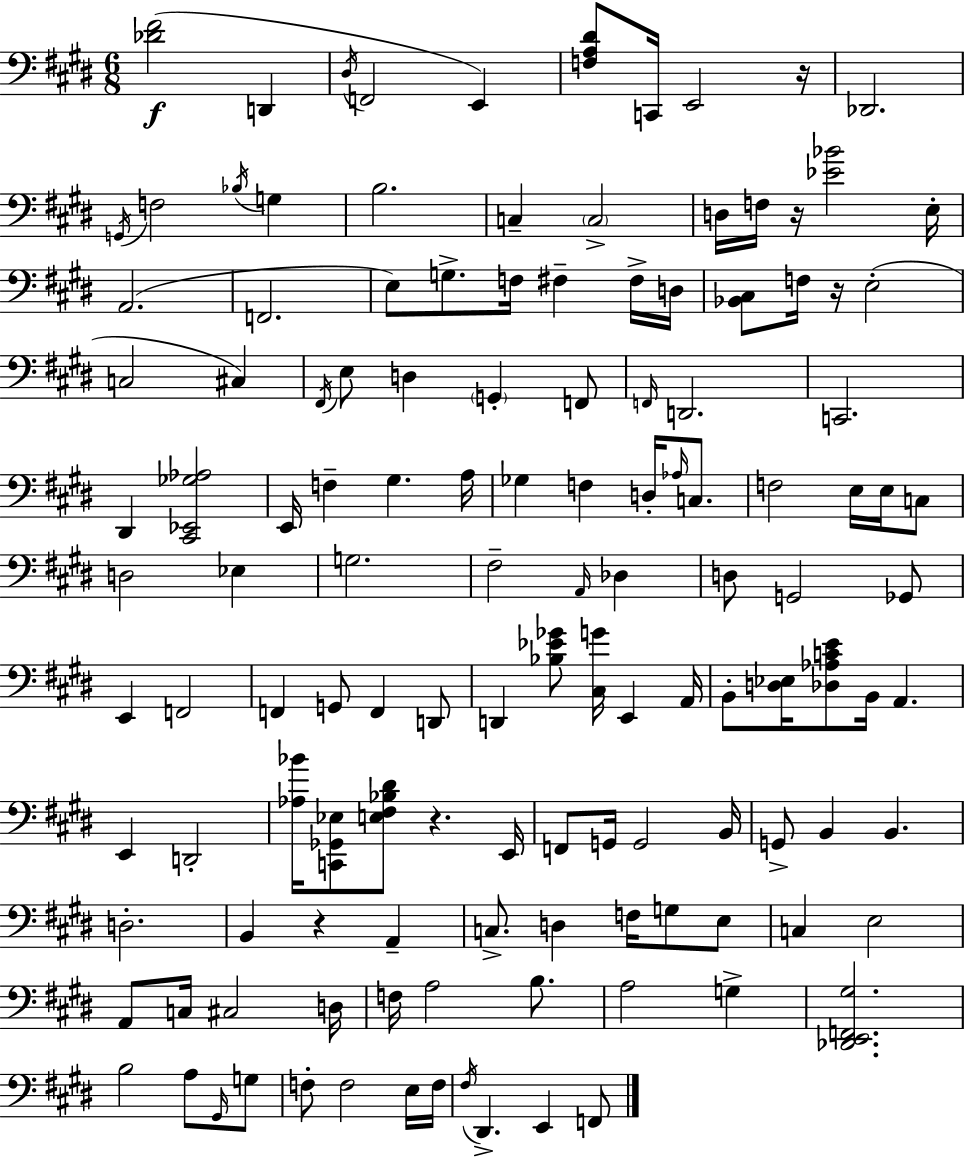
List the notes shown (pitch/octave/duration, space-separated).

[Db4,F#4]/h D2/q {D#3/s} F2/h E2/q [F3,A3,D#4]/e C2/s E2/h R/s Db2/h. {G2/s} F3/h {Bb3/s} G3/q B3/h. C3/q C3/h D3/s F3/s R/s [Eb4,Bb4]/h E3/s A2/h. F2/h. E3/e G3/e. F3/s F#3/q F#3/s D3/s [Bb2,C#3]/e F3/s R/s E3/h C3/h C#3/q {F#2/s} E3/e D3/q G2/q F2/e {F2/s} D2/h. C2/h. D#2/q [C#2,Eb2,Gb3,Ab3]/h E2/s F3/q G#3/q. A3/s Gb3/q F3/q D3/s {Ab3/s} C3/e. F3/h E3/s E3/s C3/e D3/h Eb3/q G3/h. F#3/h {A2/s} Db3/q D3/e G2/h Gb2/e E2/q F2/h F2/q G2/e F2/q D2/e D2/q [Bb3,Eb4,Gb4]/e [C#3,G4]/s E2/q A2/s B2/e [D3,Eb3]/s [Db3,Ab3,C4,E4]/e B2/s A2/q. E2/q D2/h [Ab3,Bb4]/s [C2,Gb2,Eb3]/e [E3,F#3,Bb3,D#4]/e R/q. E2/s F2/e G2/s G2/h B2/s G2/e B2/q B2/q. D3/h. B2/q R/q A2/q C3/e. D3/q F3/s G3/e E3/e C3/q E3/h A2/e C3/s C#3/h D3/s F3/s A3/h B3/e. A3/h G3/q [Db2,E2,F2,G#3]/h. B3/h A3/e {G#2/s} G3/e F3/e F3/h E3/s F3/s {F#3/s} D#2/q. E2/q F2/e